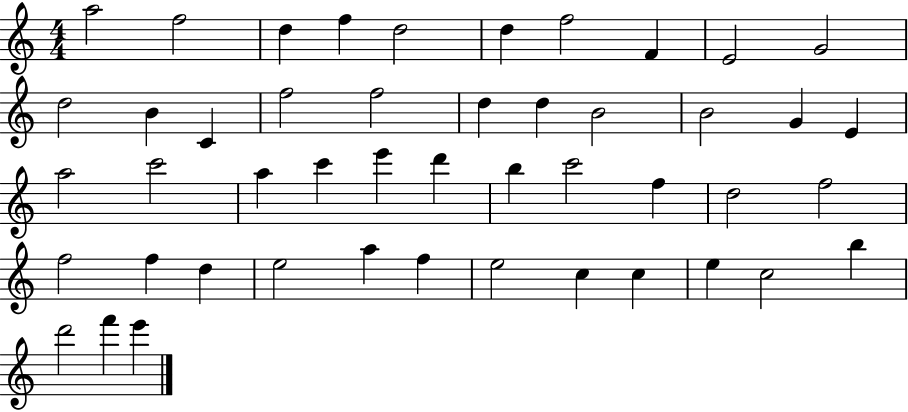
X:1
T:
M:4/4
L:1/8
K:C
a4 f4 | d2 f2 d4 | d2 f4 F2 | E4 G4 |
d4 B2 C2 | f4 f4 | d2 d2 B4 | B4 G2 E2 |
a4 c'4 | a2 c'2 e'2 d'2 | b2 c'4 f2 | d4 f4 |
f4 f2 d2 | e4 a2 f2 | e4 c2 c2 | e2 c4 b2 |
d'4 f'2 e'2 |]